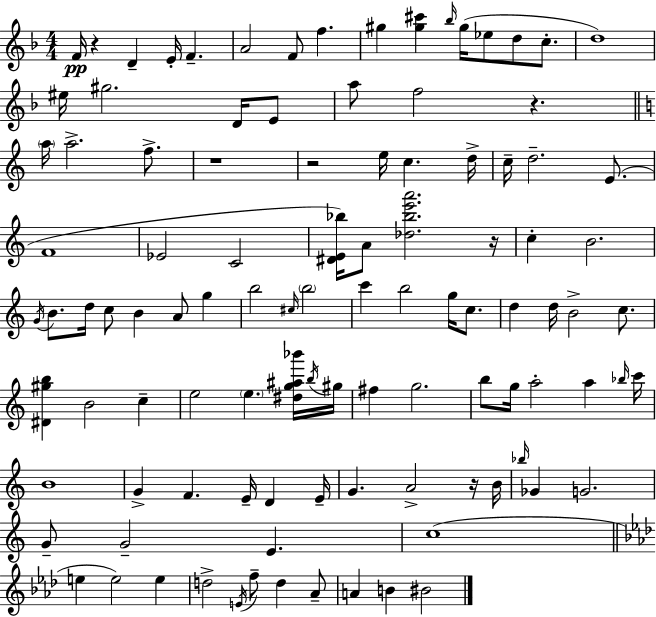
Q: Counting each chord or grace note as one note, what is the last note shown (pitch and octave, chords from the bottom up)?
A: B#4